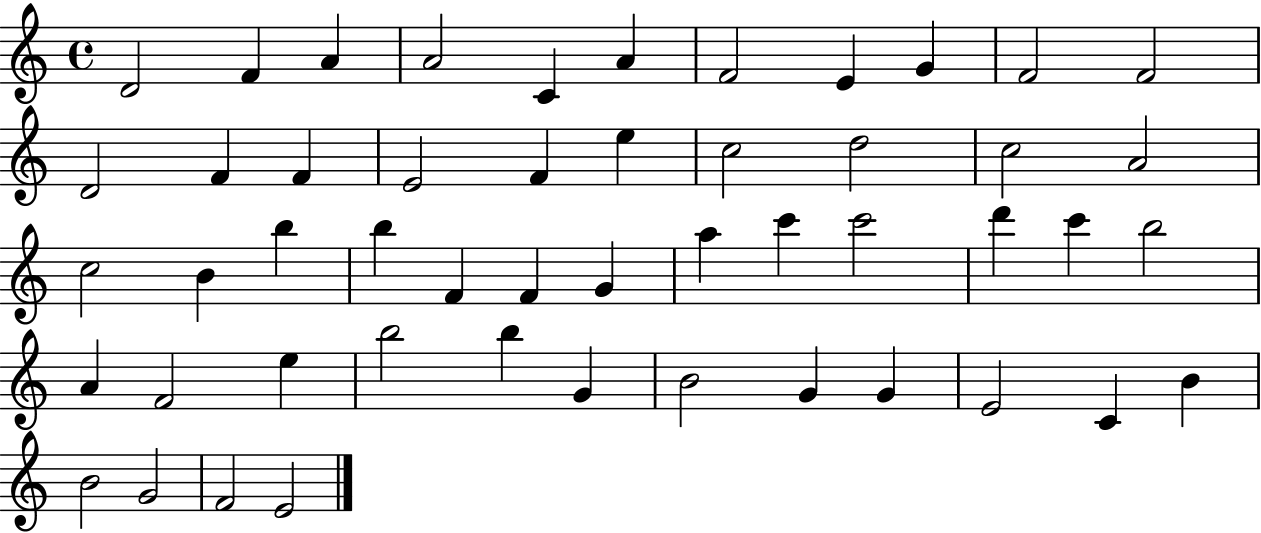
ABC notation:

X:1
T:
M:C
L:1/8
K:C
D4 F2 A2 | A4 C2 A2 | F4 E2 G2 | F4 F4 |
D4 F2 F2 | E4 F2 e2 | c4 d4 | c4 A4 |
c4 B2 b2 | b2 F2 F2 G2 | a2 c'2 c'4 | d'2 c'2 b4 |
A2 F4 e2 | b4 b2 G2 | B4 G2 G2 | E4 C2 B2 |
B4 G4 | F4 E4 |]